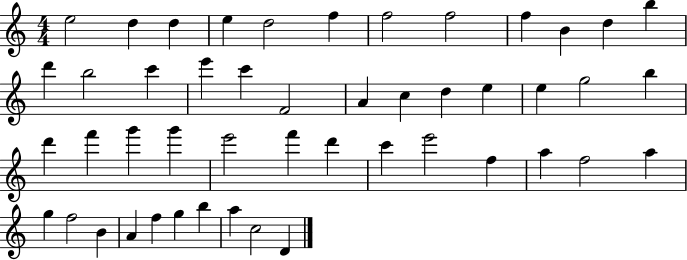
X:1
T:
M:4/4
L:1/8
K:C
e4 d2 d2 | e2 d4 f2 | f4 f4 | f2 B2 d2 b2 |
d'2 b4 c'2 | e'2 c'2 F4 | A2 c2 d2 e2 | e2 g4 b2 |
d'2 f'2 g'2 g'2 | e'4 f'2 d'2 | c'2 e'4 f2 | a2 f4 a2 |
g2 f4 B2 | A2 f2 g2 b2 | a2 c4 D2 |]